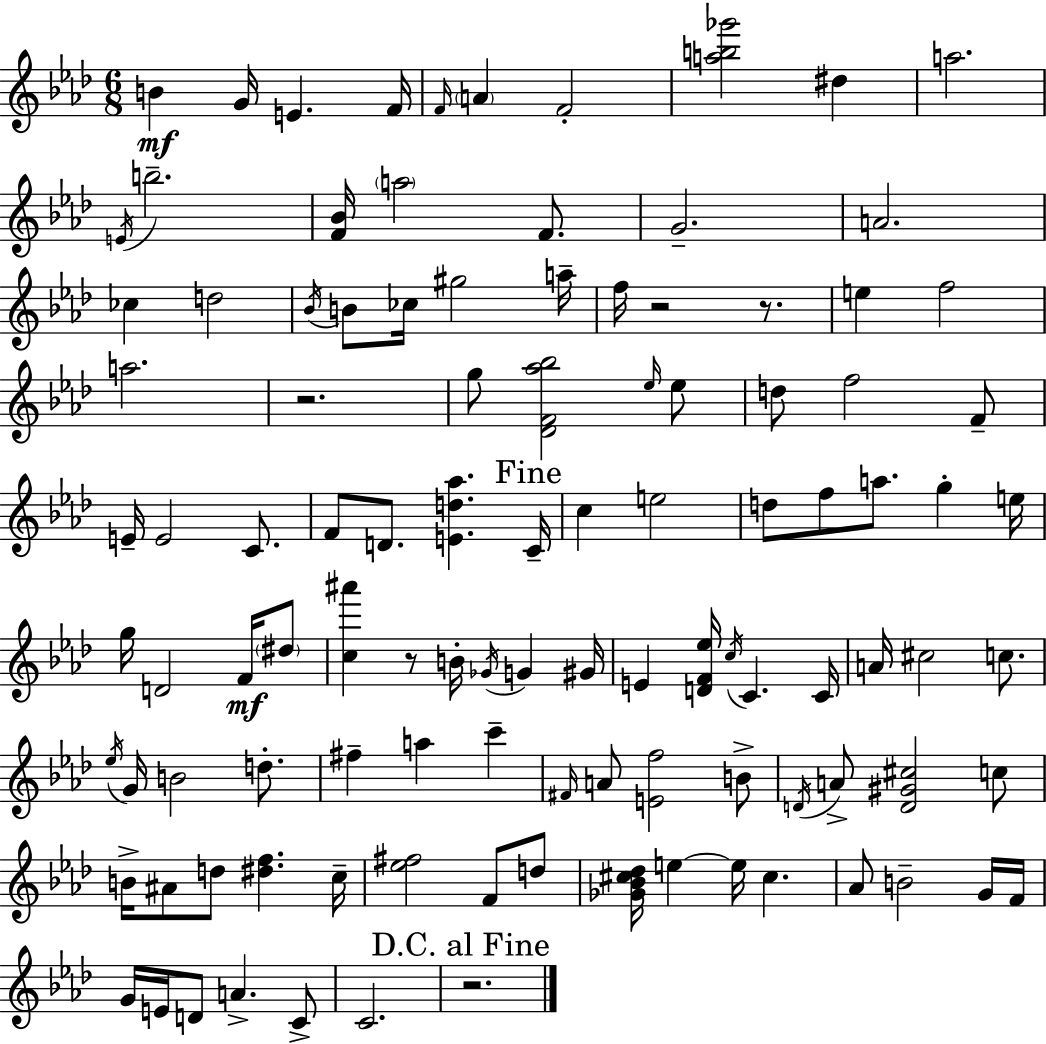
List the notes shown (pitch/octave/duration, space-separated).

B4/q G4/s E4/q. F4/s {F4/s} A4/q F4/h [A5,B5,Gb6]/h D#5/q A5/h. {E4/s} B5/h. [F4,Bb4]/s A5/h F4/e. G4/h. A4/h. Cb5/q D5/h {Bb4/s} B4/e Cb5/s G#5/h A5/s F5/s R/h R/e. E5/q F5/h A5/h. R/h. G5/e [Db4,F4,Ab5,Bb5]/h {Eb5/s} Eb5/e D5/e F5/h F4/e E4/s E4/h C4/e. F4/e D4/e. [E4,D5,Ab5]/q. C4/s C5/q E5/h D5/e F5/e A5/e. G5/q E5/s G5/s D4/h F4/s D#5/e [C5,A#6]/q R/e B4/s {Gb4/s} G4/q G#4/s E4/q [D4,F4,Eb5]/s {C5/s} C4/q. C4/s A4/s C#5/h C5/e. {Eb5/s} G4/s B4/h D5/e. F#5/q A5/q C6/q {F#4/s} A4/e [E4,F5]/h B4/e {D4/s} A4/e [D4,G#4,C#5]/h C5/e B4/s A#4/e D5/e [D#5,F5]/q. C5/s [Eb5,F#5]/h F4/e D5/e [Gb4,Bb4,C#5,Db5]/s E5/q E5/s C#5/q. Ab4/e B4/h G4/s F4/s G4/s E4/s D4/e A4/q. C4/e C4/h. R/h.